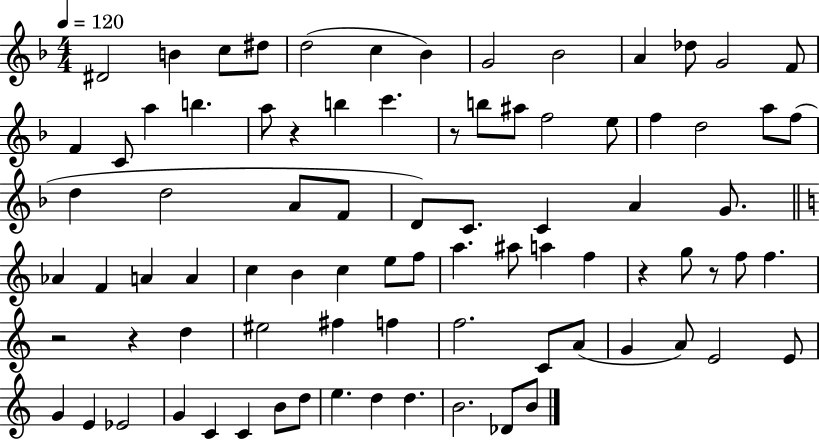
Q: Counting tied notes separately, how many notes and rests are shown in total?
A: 84